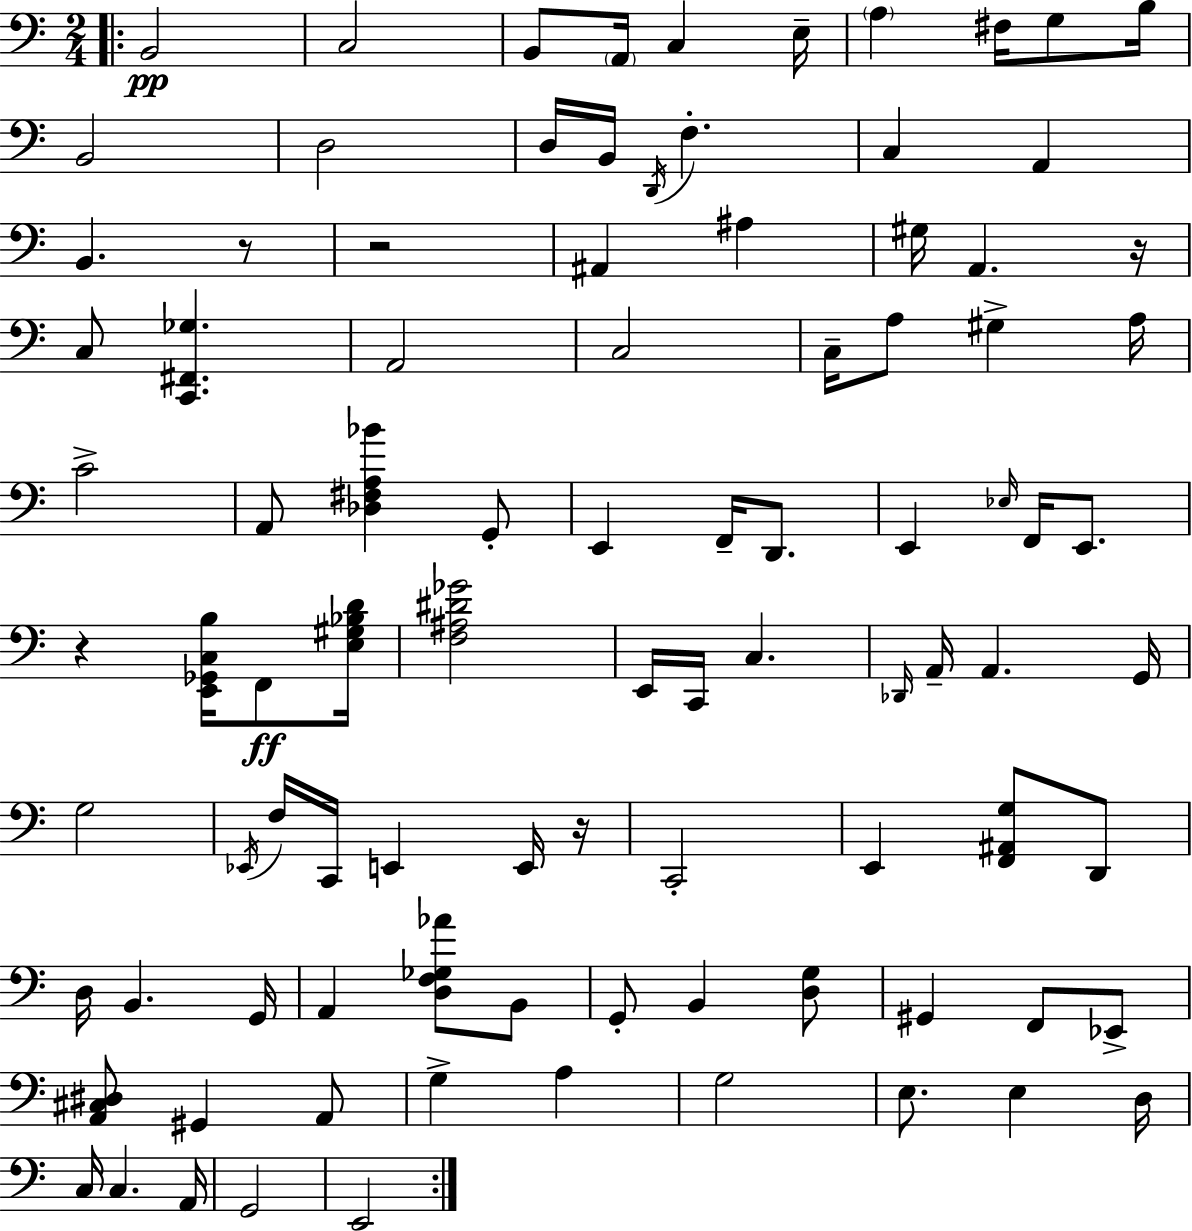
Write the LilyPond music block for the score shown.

{
  \clef bass
  \numericTimeSignature
  \time 2/4
  \key c \major
  \repeat volta 2 { \bar ".|:" b,2\pp | c2 | b,8 \parenthesize a,16 c4 e16-- | \parenthesize a4 fis16 g8 b16 | \break b,2 | d2 | d16 b,16 \acciaccatura { d,16 } f4.-. | c4 a,4 | \break b,4. r8 | r2 | ais,4 ais4 | gis16 a,4. r16 | \break c8 <c, fis, ges>4. | a,2 | c2 | c16-- a8 gis4-> a16 | \break c'2-> | a,8 <des fis a bes'>4 g,8-. | e,4 f,16-- d,8. | e,4 \grace { ees16 } f,16 e,8. | \break r4 <e, ges, c b>16 f,8\ff <e gis bes d'>16 | <f ais dis' ges'>2 | e,16 c,16 c4. | \grace { des,16 } a,16-- a,4. g,16 | \break g2 | \acciaccatura { ees,16 } f16 c,16 e,4 e,16 r16 | c,2-. | e,4 <f, ais, g>8 d,8 | \break d16 b,4. g,16 | a,4 <d f ges aes'>8 b,8 | g,8-. b,4 <d g>8 | gis,4 f,8 ees,8-> | \break <a, cis dis>8 gis,4 a,8 | g4-> a4 | g2 | e8. e4 d16 | \break c16 c4. a,16 | g,2 | e,2 | }
}